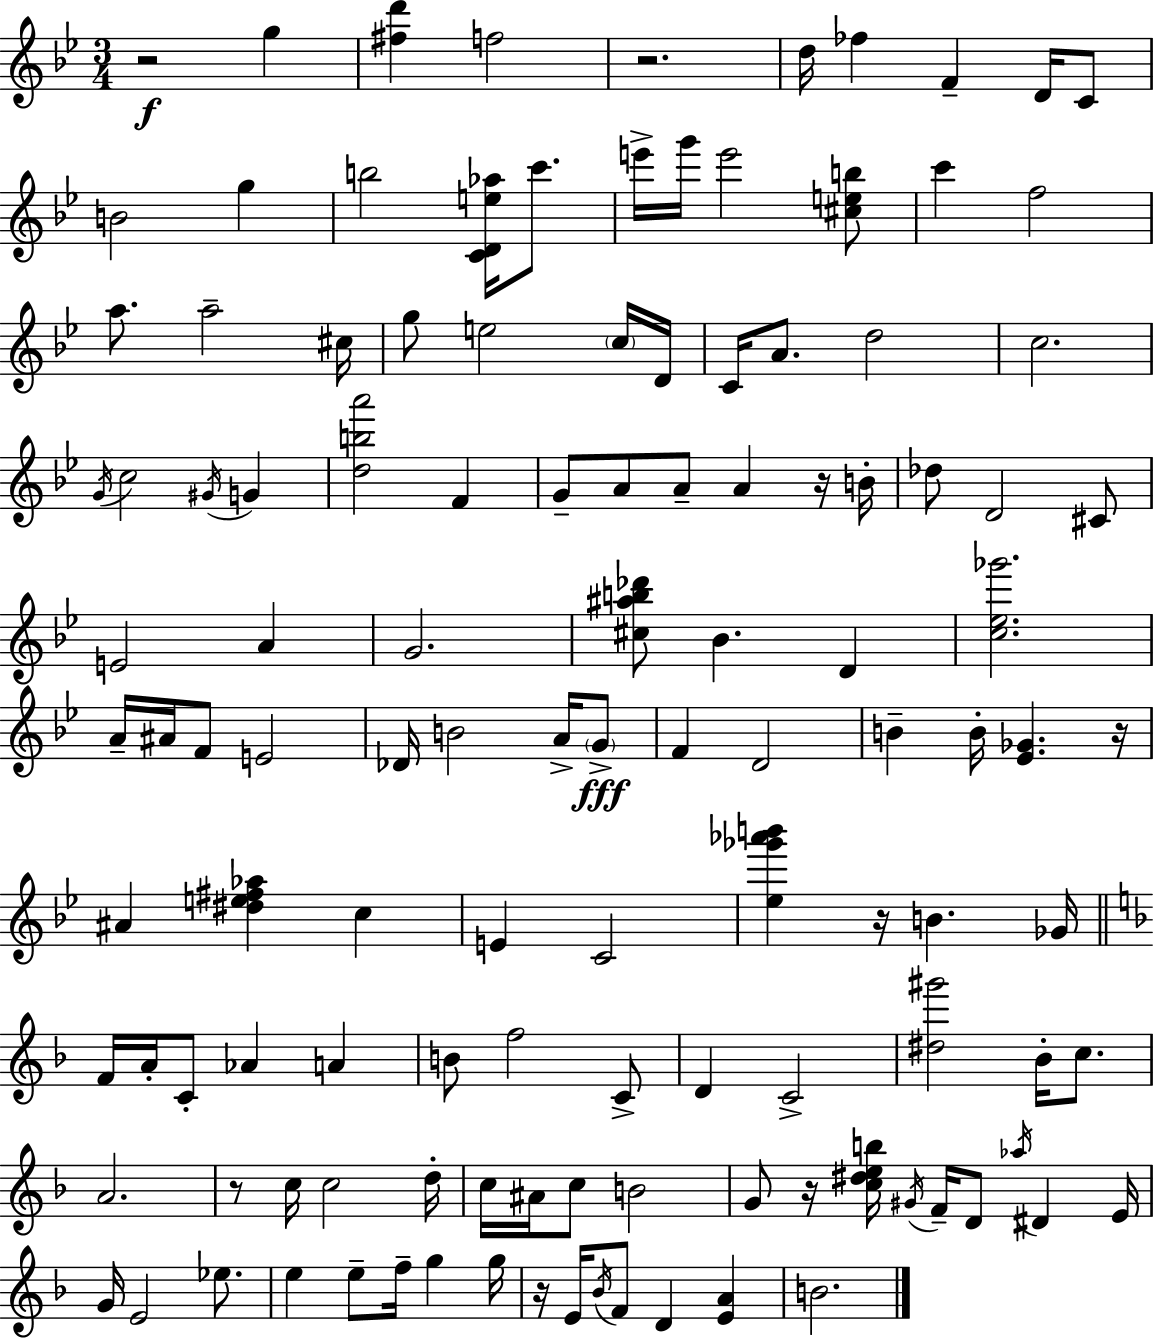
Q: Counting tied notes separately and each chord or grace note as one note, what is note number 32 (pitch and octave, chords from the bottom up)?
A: C5